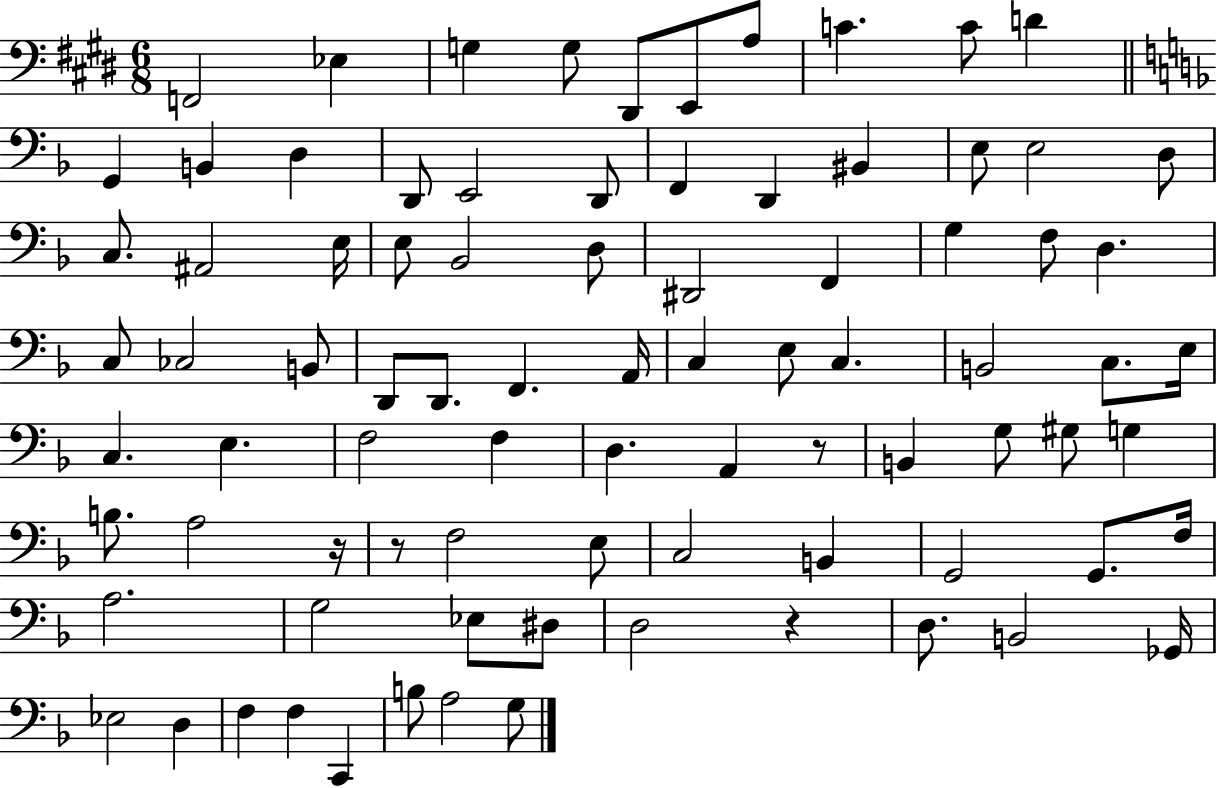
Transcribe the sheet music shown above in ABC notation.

X:1
T:
M:6/8
L:1/8
K:E clef=bass
=F,,4 _E,2 | =G,2 =G, D,, E,, A, | =C3 =C =D2 ||
K:F clef=bass
G,,2 =B,,2 D,2 | D,, E,,4 D,, | F,,2 D,,2 ^B,,2 | E, E,4 D, |
C,3/2 ^A,,4 E,/2 | E, B,,4 D, | ^D,,4 F,,2 | G,2 F, D,3 |
C, _C,4 =B,, | D,, D,,3/2 F,,3 A,,/2 | C,2 E, C,3 | =B,,4 C,3/2 E,/2 |
C,3 E,3 | F,4 F,2 | D,3 A,,2 z | =B,,2 G, ^G, =G,2 |
=B,3/2 A,4 z/2 | z F,4 E, | C,4 =B,,2 | G,,4 G,,3/2 F,/2 |
A,6 | G,4 _E, ^D, | D,4 z2 | D,3/2 =B,,4 _G,,/2 |
_E,4 D,2 | F,2 F,2 C,,2 | =B, A,4 G, |]